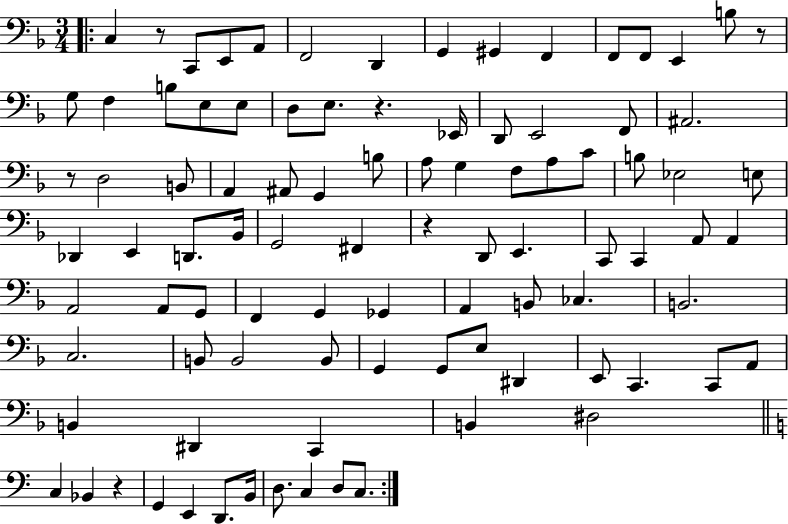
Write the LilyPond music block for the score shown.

{
  \clef bass
  \numericTimeSignature
  \time 3/4
  \key f \major
  \repeat volta 2 { \bar ".|:" c4 r8 c,8 e,8 a,8 | f,2 d,4 | g,4 gis,4 f,4 | f,8 f,8 e,4 b8 r8 | \break g8 f4 b8 e8 e8 | d8 e8. r4. ees,16 | d,8 e,2 f,8 | ais,2. | \break r8 d2 b,8 | a,4 ais,8 g,4 b8 | a8 g4 f8 a8 c'8 | b8 ees2 e8 | \break des,4 e,4 d,8. bes,16 | g,2 fis,4 | r4 d,8 e,4. | c,8 c,4 a,8 a,4 | \break a,2 a,8 g,8 | f,4 g,4 ges,4 | a,4 b,8 ces4. | b,2. | \break c2. | b,8 b,2 b,8 | g,4 g,8 e8 dis,4 | e,8 c,4. c,8 a,8 | \break b,4 dis,4 c,4 | b,4 dis2 | \bar "||" \break \key a \minor c4 bes,4 r4 | g,4 e,4 d,8. b,16 | d8. c4 d8 c8. | }
}